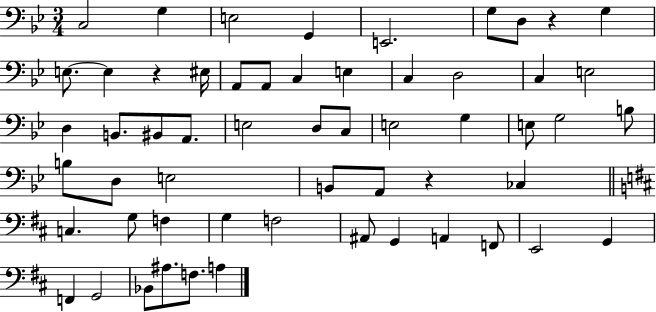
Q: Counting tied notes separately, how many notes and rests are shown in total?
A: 57